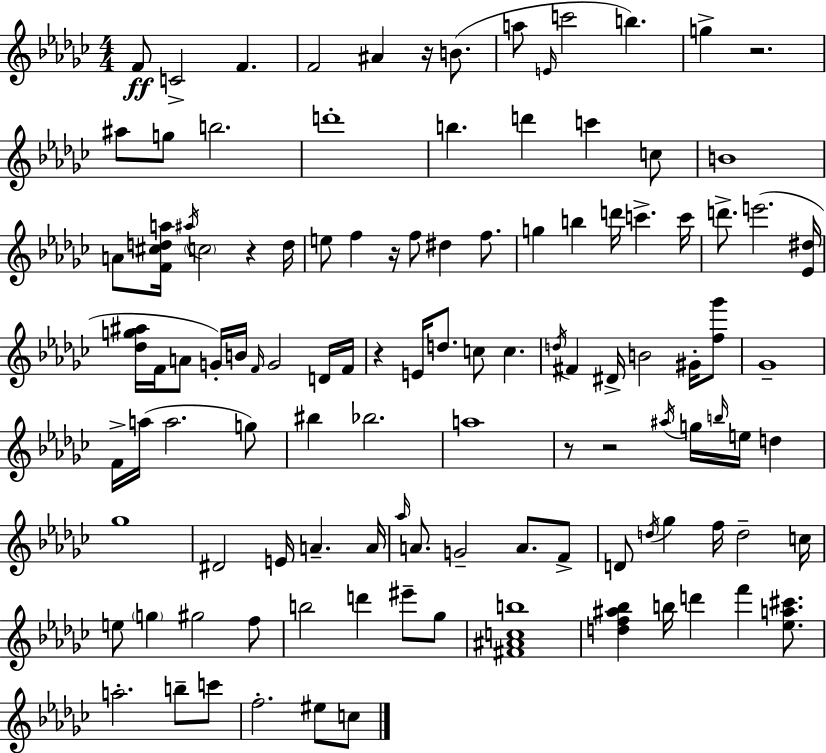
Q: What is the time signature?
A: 4/4